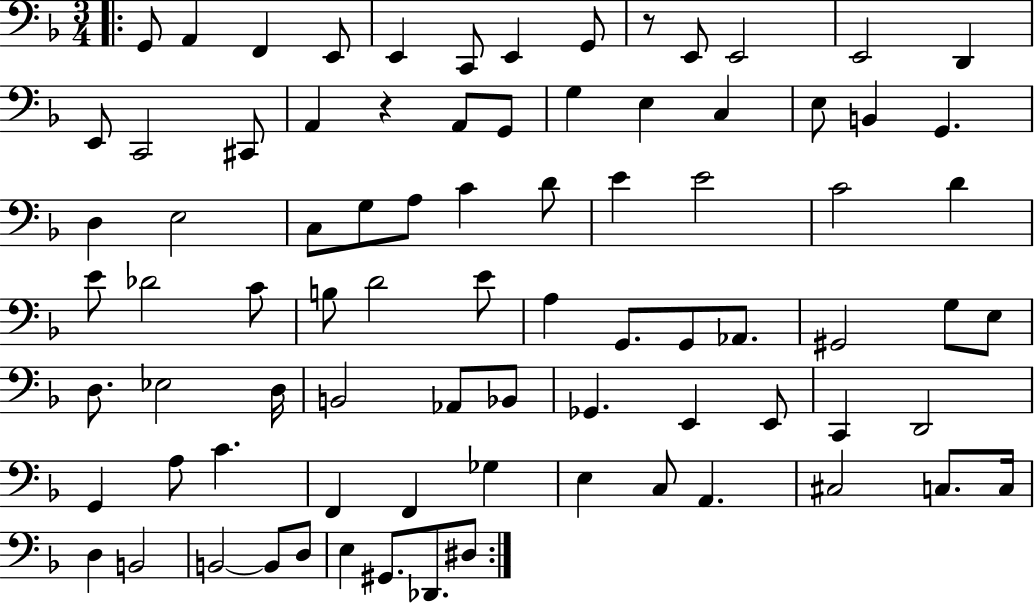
G2/e A2/q F2/q E2/e E2/q C2/e E2/q G2/e R/e E2/e E2/h E2/h D2/q E2/e C2/h C#2/e A2/q R/q A2/e G2/e G3/q E3/q C3/q E3/e B2/q G2/q. D3/q E3/h C3/e G3/e A3/e C4/q D4/e E4/q E4/h C4/h D4/q E4/e Db4/h C4/e B3/e D4/h E4/e A3/q G2/e. G2/e Ab2/e. G#2/h G3/e E3/e D3/e. Eb3/h D3/s B2/h Ab2/e Bb2/e Gb2/q. E2/q E2/e C2/q D2/h G2/q A3/e C4/q. F2/q F2/q Gb3/q E3/q C3/e A2/q. C#3/h C3/e. C3/s D3/q B2/h B2/h B2/e D3/e E3/q G#2/e. Db2/e. D#3/e